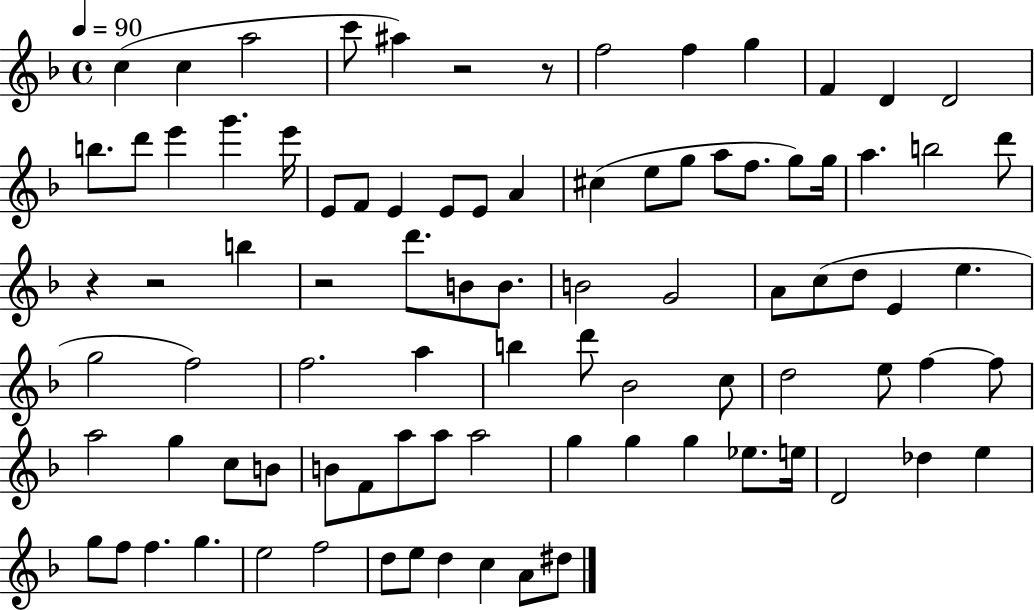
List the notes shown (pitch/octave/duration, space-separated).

C5/q C5/q A5/h C6/e A#5/q R/h R/e F5/h F5/q G5/q F4/q D4/q D4/h B5/e. D6/e E6/q G6/q. E6/s E4/e F4/e E4/q E4/e E4/e A4/q C#5/q E5/e G5/e A5/e F5/e. G5/e G5/s A5/q. B5/h D6/e R/q R/h B5/q R/h D6/e. B4/e B4/e. B4/h G4/h A4/e C5/e D5/e E4/q E5/q. G5/h F5/h F5/h. A5/q B5/q D6/e Bb4/h C5/e D5/h E5/e F5/q F5/e A5/h G5/q C5/e B4/e B4/e F4/e A5/e A5/e A5/h G5/q G5/q G5/q Eb5/e. E5/s D4/h Db5/q E5/q G5/e F5/e F5/q. G5/q. E5/h F5/h D5/e E5/e D5/q C5/q A4/e D#5/e